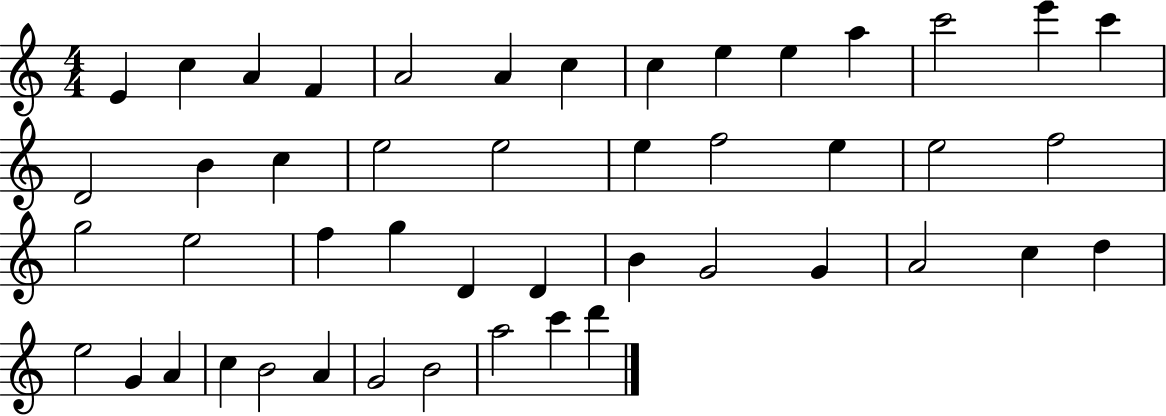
X:1
T:
M:4/4
L:1/8
K:C
E2 c2 A2 F2 | A4 A2 c2 | c2 e2 e2 a2 | c'4 e'2 c'2 |
D4 B2 c2 | e4 e4 | e2 f4 e2 | e4 f4 |
g4 e4 | f2 g2 D2 D2 | B2 G4 G2 | A4 c2 d2 |
e4 G2 A2 | c2 B4 A2 | G4 B4 | a4 c'2 d'2 |]